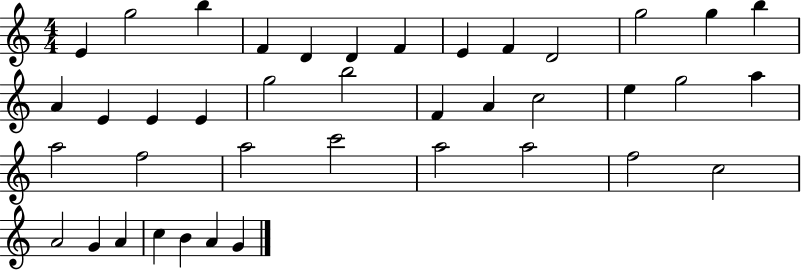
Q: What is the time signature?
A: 4/4